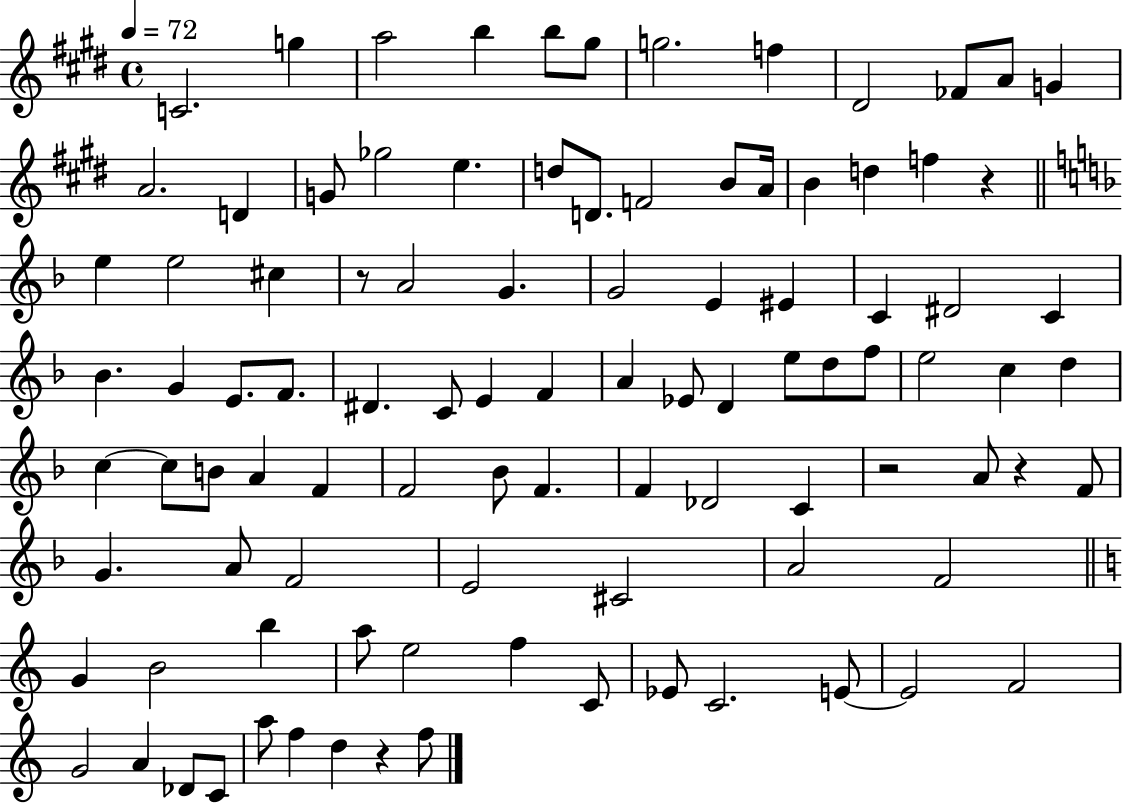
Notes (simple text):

C4/h. G5/q A5/h B5/q B5/e G#5/e G5/h. F5/q D#4/h Fb4/e A4/e G4/q A4/h. D4/q G4/e Gb5/h E5/q. D5/e D4/e. F4/h B4/e A4/s B4/q D5/q F5/q R/q E5/q E5/h C#5/q R/e A4/h G4/q. G4/h E4/q E#4/q C4/q D#4/h C4/q Bb4/q. G4/q E4/e. F4/e. D#4/q. C4/e E4/q F4/q A4/q Eb4/e D4/q E5/e D5/e F5/e E5/h C5/q D5/q C5/q C5/e B4/e A4/q F4/q F4/h Bb4/e F4/q. F4/q Db4/h C4/q R/h A4/e R/q F4/e G4/q. A4/e F4/h E4/h C#4/h A4/h F4/h G4/q B4/h B5/q A5/e E5/h F5/q C4/e Eb4/e C4/h. E4/e E4/h F4/h G4/h A4/q Db4/e C4/e A5/e F5/q D5/q R/q F5/e